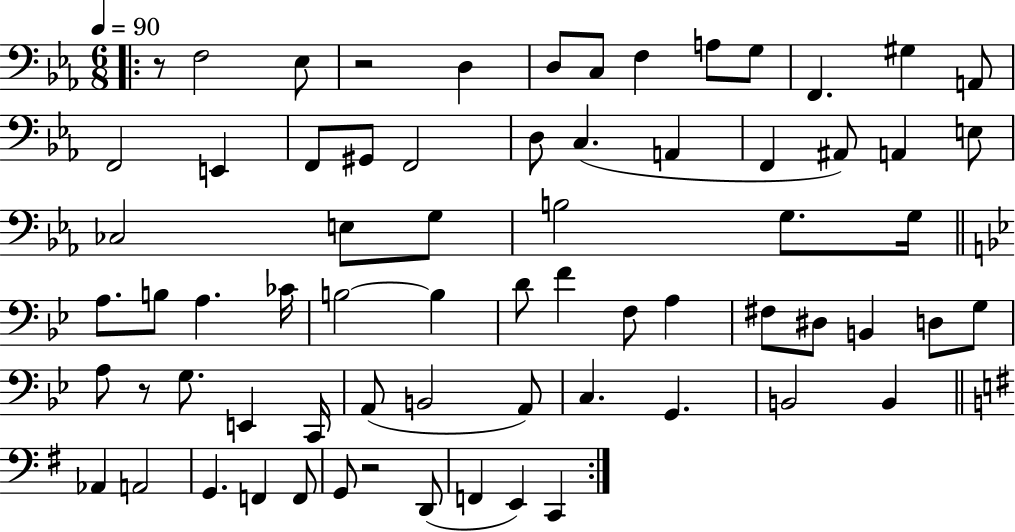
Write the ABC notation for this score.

X:1
T:
M:6/8
L:1/8
Q:1/4=90
K:Eb clef=bass
|: z F,4 E, | z4 D,2 | D, C, F,2 =A, G, | F,,3 ^G,2 =A,, |
F,,4 =E,,2 | F,, ^G,, F,,4 | D, (C,3 =A,,2 | F,,2 ^A,,) =A,,2 =E, |
_C,4 =E, G, | =B,4 G,3/2 G,/2 ||
K:Bb clef=bass
A,3/2 =B, A,3 _C/2 | =B,4- =B,2 | D F2 F, A,2 | ^F, ^D, =B,,2 =D, G, |
A, z G,3/2 =E,,2 C,,/2 | (A,, =B,,4 A,,) | C,3 G,,3 | =B,,4 =B,,2 ||
K:G clef=bass
_A,,2 =A,,4 | G,,3 =F,,2 =F,, | G,, z4 (D,, | =F,,2 E,,2) C,,2 :|